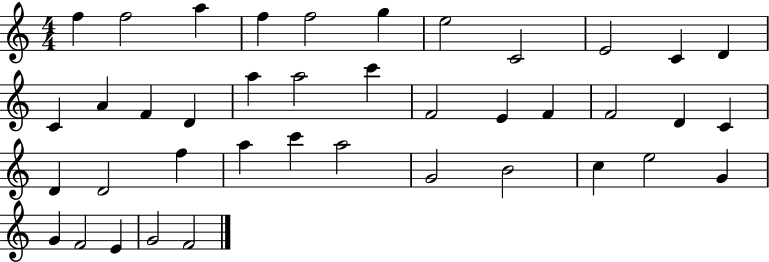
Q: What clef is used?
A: treble